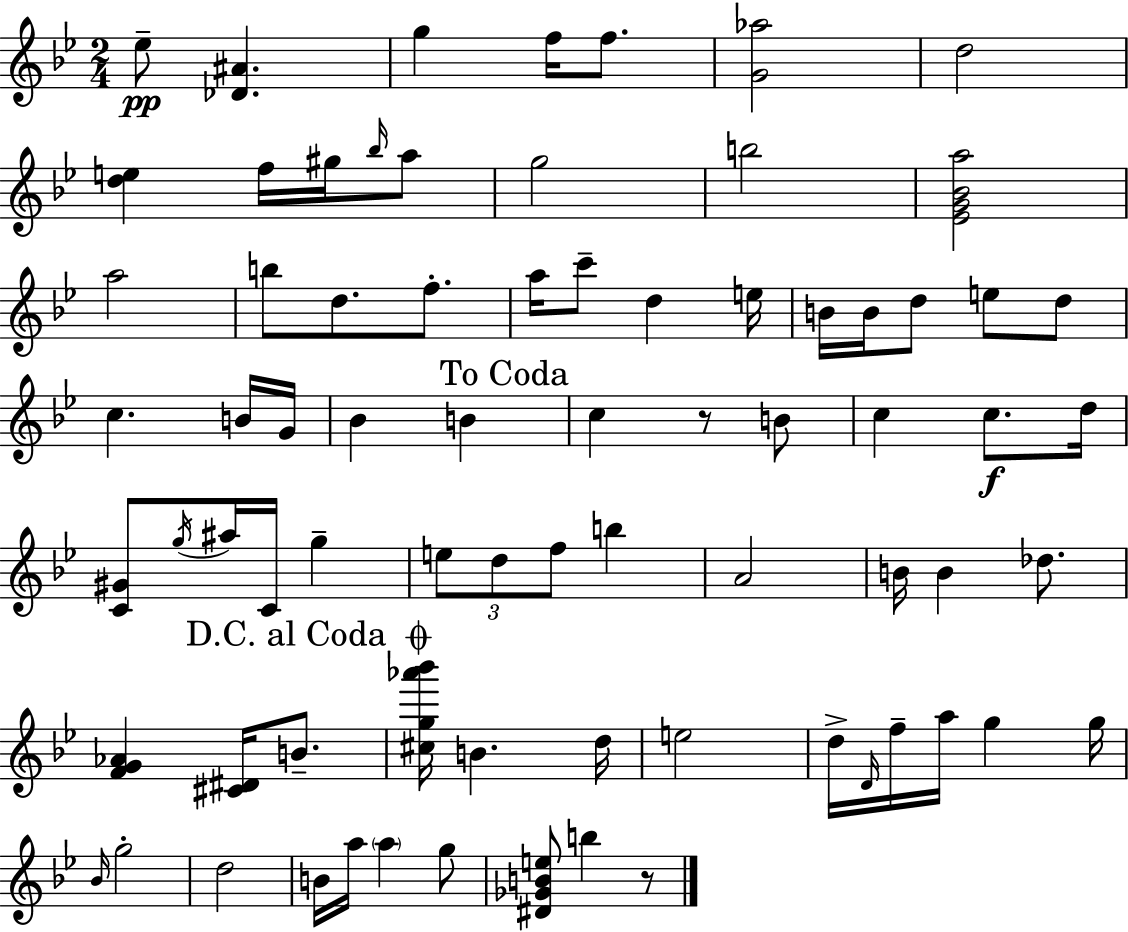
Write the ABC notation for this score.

X:1
T:
M:2/4
L:1/8
K:Gm
!pp!!tenuto!e [_D^A]3 | g2 f/2 f3/2 | [G_a]4 | d4 |
[d=e]2 f/2 ^g/2 {b/2} a | g4 | =b4 | [EGBa]4 |
a4 | =b d3/2 .f3/2 | a/2 !tenuto!c' d2 =e/2 | =B/2 =B/2 d =e d |
c3 =B/2 G/2 | B2 =B2 "^To Coda"| c2 z =B | c2 !f!c3/2 d/2 |
[C^G] {/=g/2} ^a/2 C/2 !tenuto!=g2 | (3=e d f =b2 | A4 | =B/2 =B2 _d3/2 |
[FG_A]2 [^C^D]/2 !tenuto!=B3/2 "^D.C. al Coda"| !coda![^cg_a'b']/2 =B3 d/2 | =e4 | !accent!d/2 {D/2} !tenuto!f/2 a/2 g2 g/2 |
{B/2} .g4 | d4 | =B/2 a/2 a2 g | [^D_G=B=e] =b2 z |]